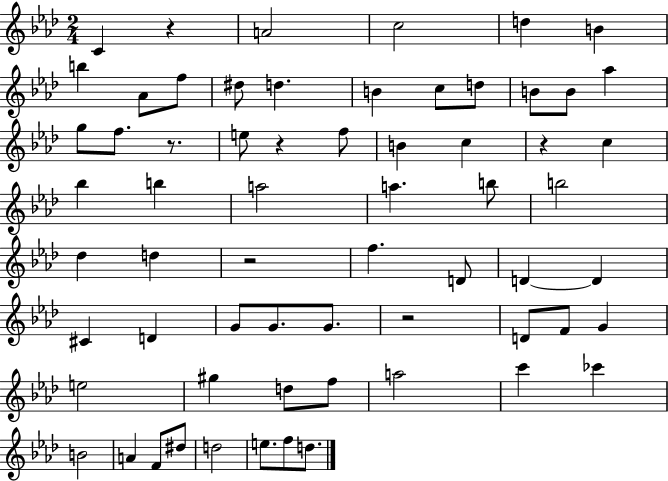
X:1
T:
M:2/4
L:1/8
K:Ab
C2 z2 | =A4 | c4 | =d2 =B2 |
=b2 A f | ^d =d3 | =B2 c =d | =B =B a2 |
g f3/2 z3/2 | =e z2 f | =B2 c2 | z2 c2 |
b2 =b2 | =a4 | =a3 =b | =b4 |
d2 =d2 | z4 | f3 =D | =D2- =D2 |
^C2 =D2 | G G3/2 G3/2 | z4 | =D F G2 |
=e4 | ^g2 =d f | =a4 | c'2 _c'2 |
=B4 | =A2 F ^d | =d4 | =e3/2 f =d3/2 |]